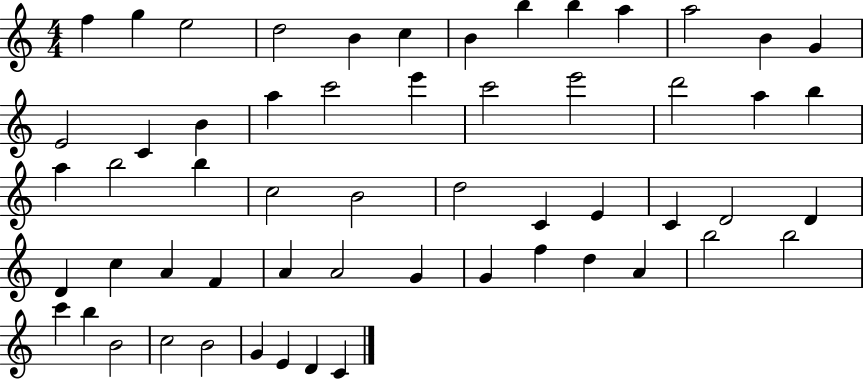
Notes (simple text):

F5/q G5/q E5/h D5/h B4/q C5/q B4/q B5/q B5/q A5/q A5/h B4/q G4/q E4/h C4/q B4/q A5/q C6/h E6/q C6/h E6/h D6/h A5/q B5/q A5/q B5/h B5/q C5/h B4/h D5/h C4/q E4/q C4/q D4/h D4/q D4/q C5/q A4/q F4/q A4/q A4/h G4/q G4/q F5/q D5/q A4/q B5/h B5/h C6/q B5/q B4/h C5/h B4/h G4/q E4/q D4/q C4/q